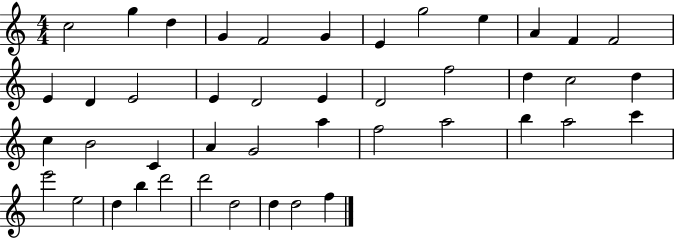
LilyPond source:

{
  \clef treble
  \numericTimeSignature
  \time 4/4
  \key c \major
  c''2 g''4 d''4 | g'4 f'2 g'4 | e'4 g''2 e''4 | a'4 f'4 f'2 | \break e'4 d'4 e'2 | e'4 d'2 e'4 | d'2 f''2 | d''4 c''2 d''4 | \break c''4 b'2 c'4 | a'4 g'2 a''4 | f''2 a''2 | b''4 a''2 c'''4 | \break e'''2 e''2 | d''4 b''4 d'''2 | d'''2 d''2 | d''4 d''2 f''4 | \break \bar "|."
}